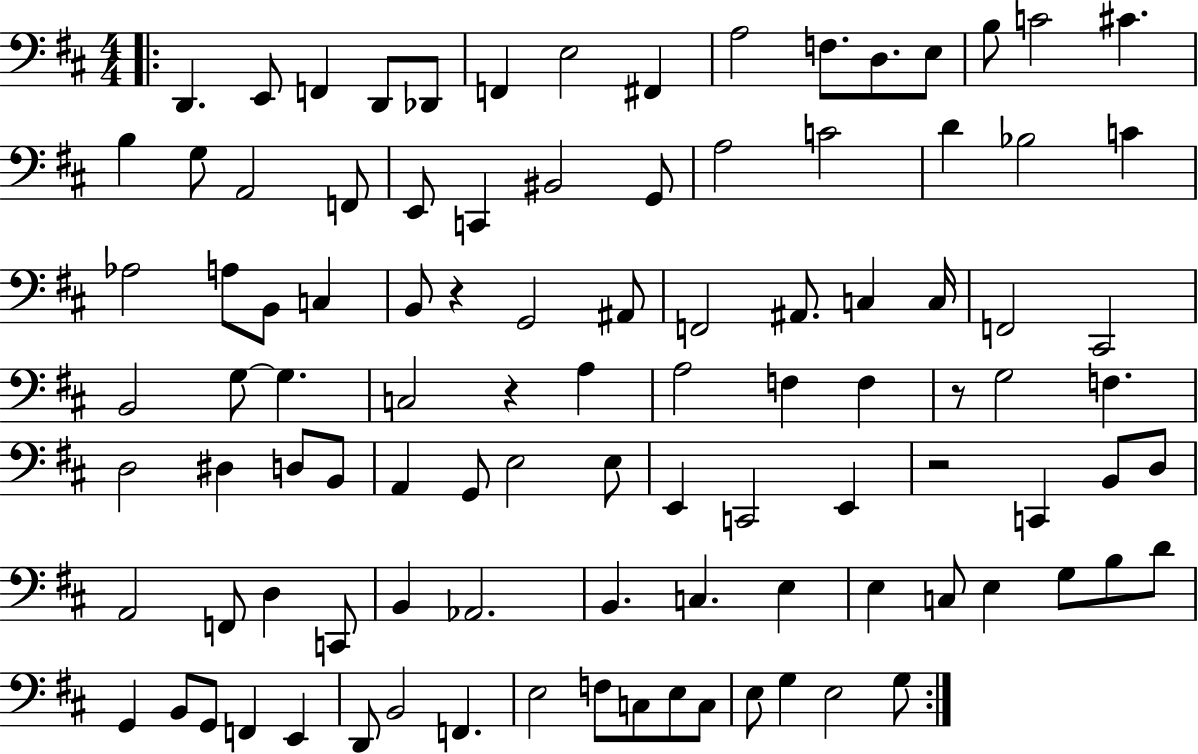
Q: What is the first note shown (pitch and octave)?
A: D2